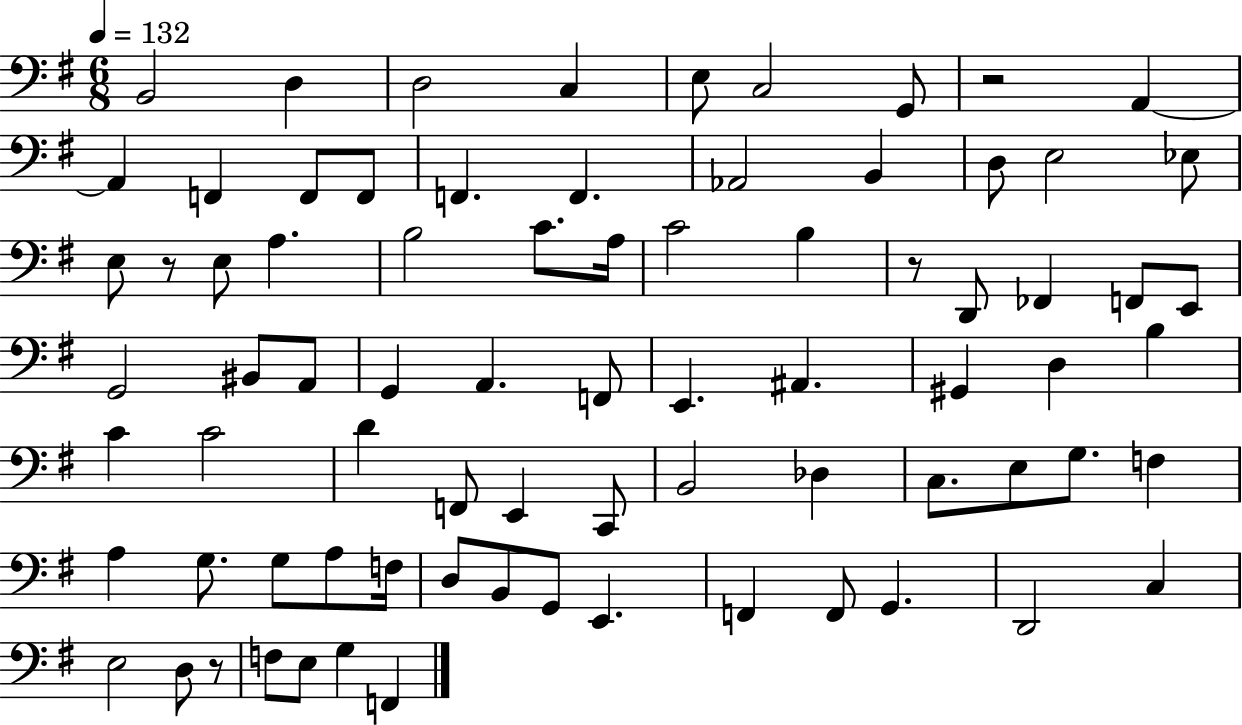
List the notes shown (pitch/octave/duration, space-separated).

B2/h D3/q D3/h C3/q E3/e C3/h G2/e R/h A2/q A2/q F2/q F2/e F2/e F2/q. F2/q. Ab2/h B2/q D3/e E3/h Eb3/e E3/e R/e E3/e A3/q. B3/h C4/e. A3/s C4/h B3/q R/e D2/e Fb2/q F2/e E2/e G2/h B#2/e A2/e G2/q A2/q. F2/e E2/q. A#2/q. G#2/q D3/q B3/q C4/q C4/h D4/q F2/e E2/q C2/e B2/h Db3/q C3/e. E3/e G3/e. F3/q A3/q G3/e. G3/e A3/e F3/s D3/e B2/e G2/e E2/q. F2/q F2/e G2/q. D2/h C3/q E3/h D3/e R/e F3/e E3/e G3/q F2/q